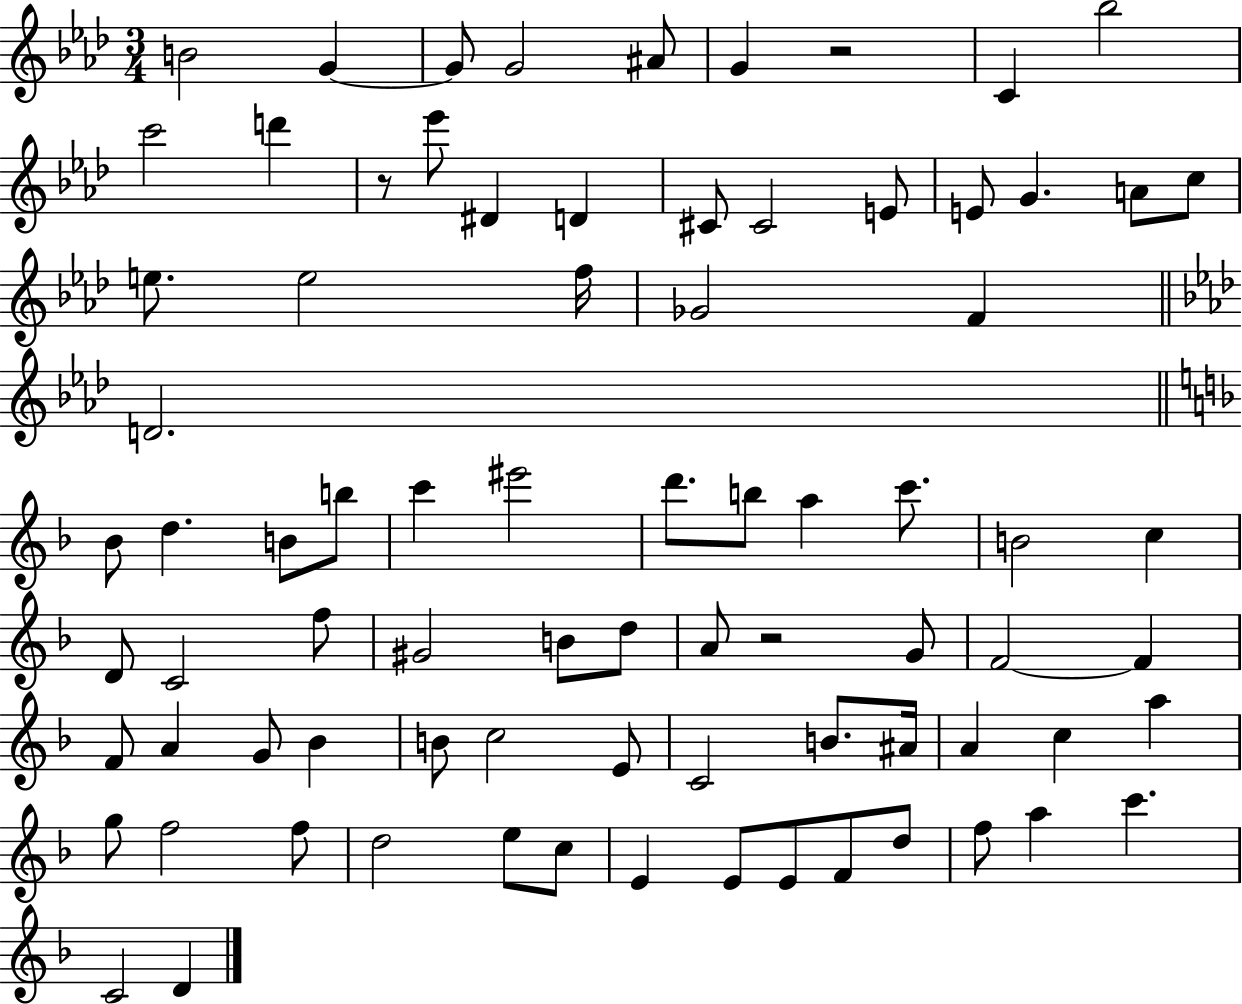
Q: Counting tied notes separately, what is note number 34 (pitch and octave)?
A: B5